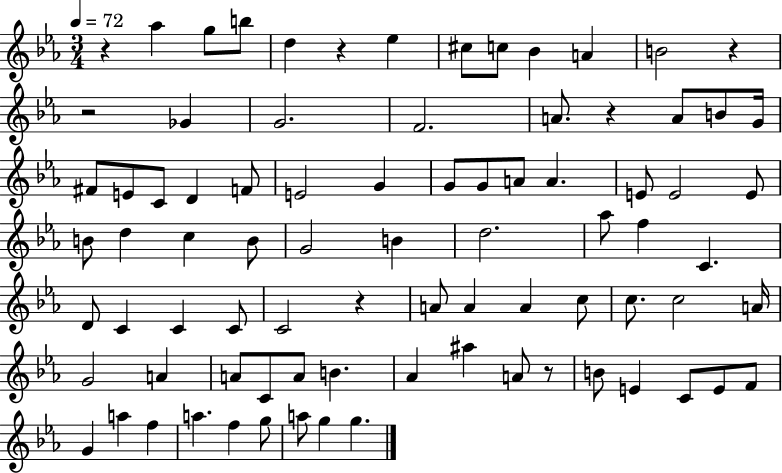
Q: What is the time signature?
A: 3/4